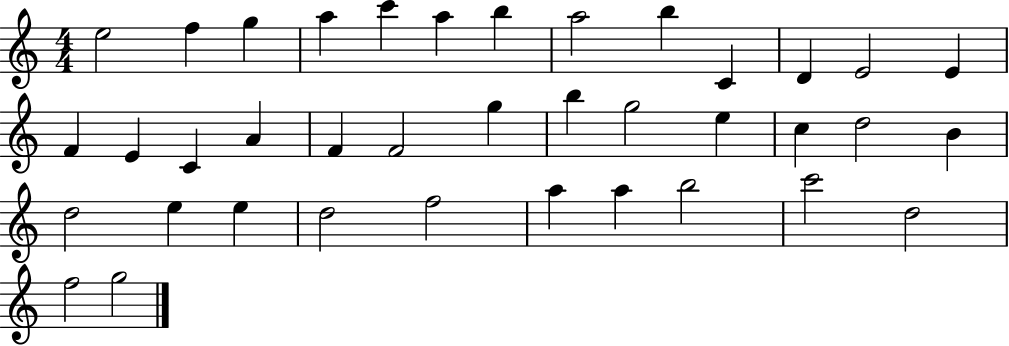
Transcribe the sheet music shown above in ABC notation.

X:1
T:
M:4/4
L:1/8
K:C
e4 f2 g2 | a2 c'2 a2 b2 | a4 b2 C2 | D2 E4 E2 |
F2 E2 C2 A2 | F2 F4 g2 | b2 g4 e2 | c2 d4 B2 |
d4 e2 e2 | d4 f4 | a2 a2 b4 | c'4 d4 |
f4 g4 |]